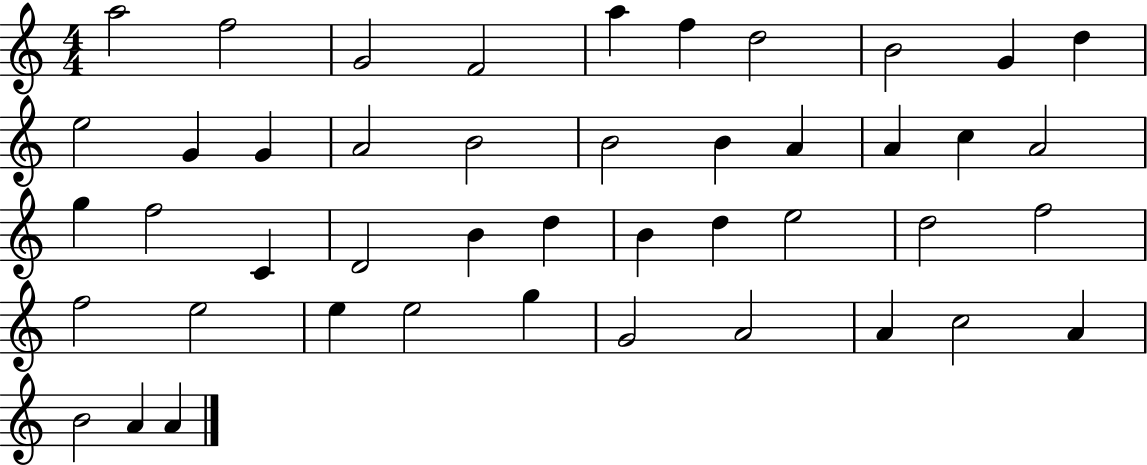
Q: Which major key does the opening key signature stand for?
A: C major